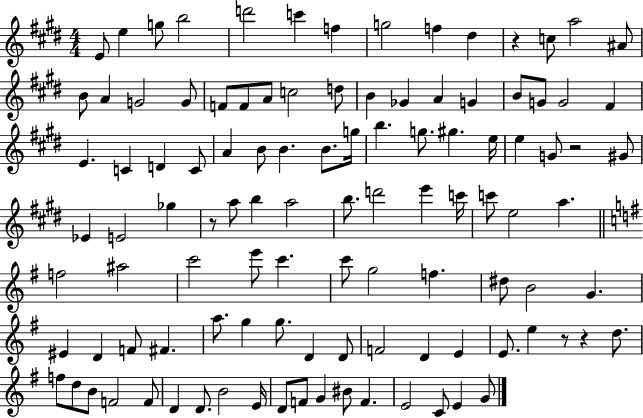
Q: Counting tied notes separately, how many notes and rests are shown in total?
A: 108